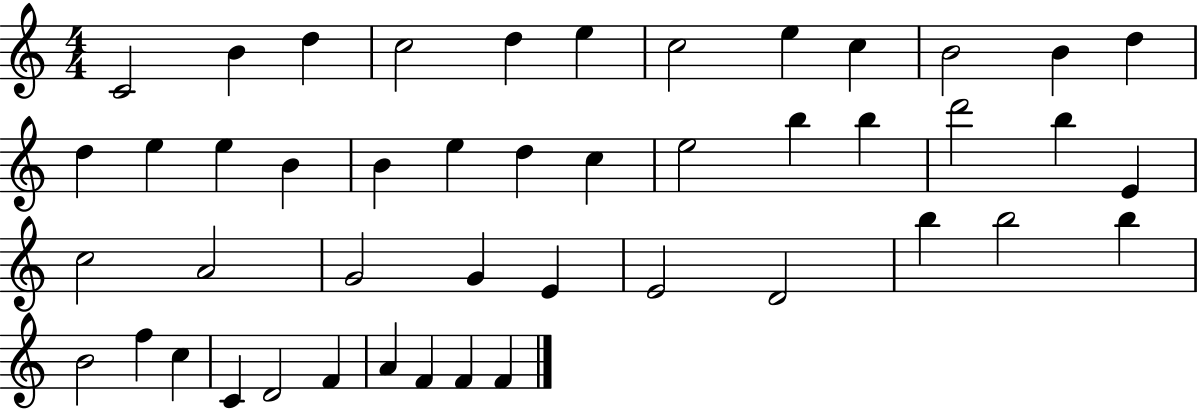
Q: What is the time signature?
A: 4/4